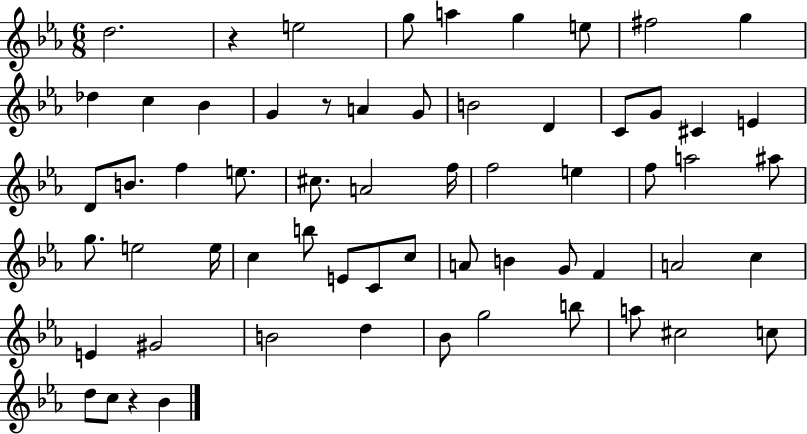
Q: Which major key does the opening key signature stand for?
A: Eb major